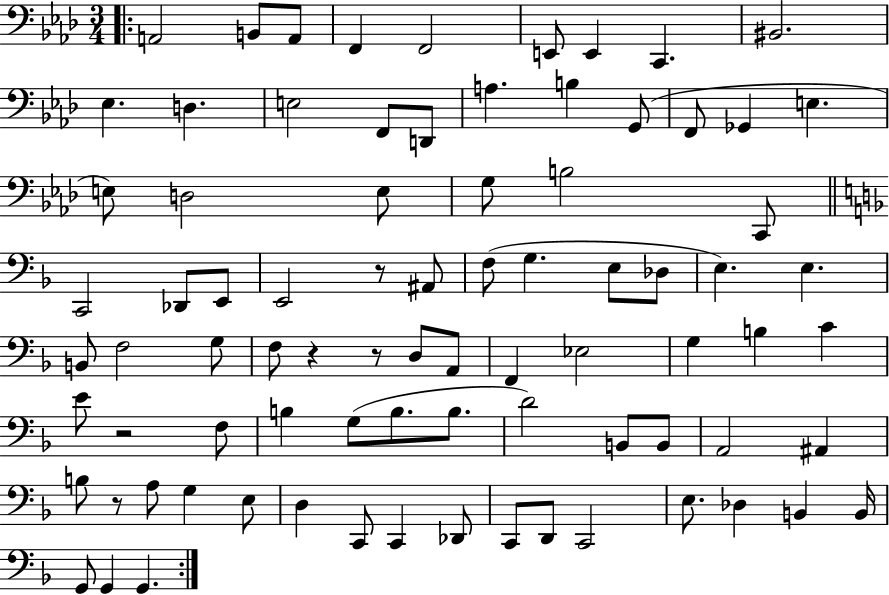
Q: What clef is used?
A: bass